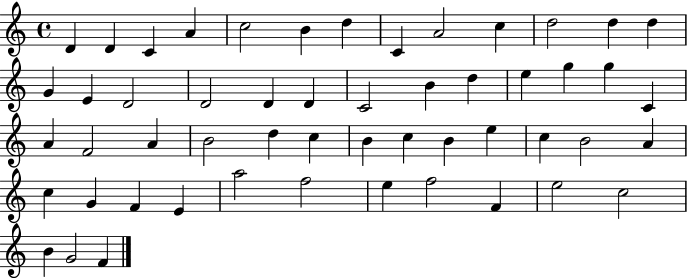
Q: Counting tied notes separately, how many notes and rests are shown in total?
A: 53